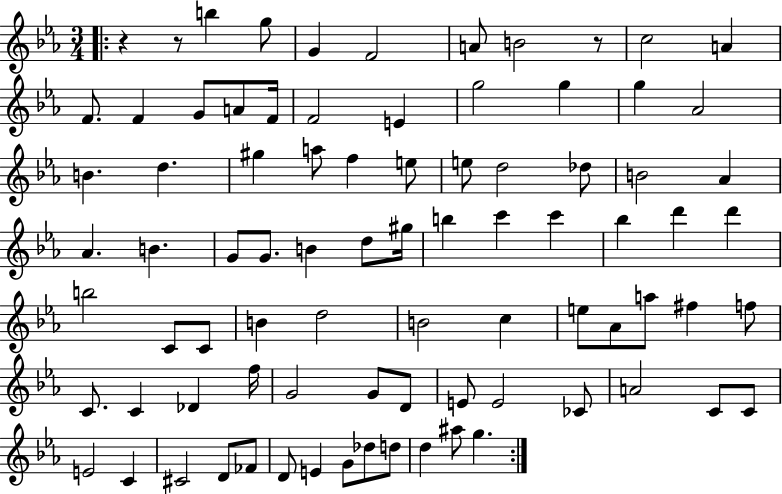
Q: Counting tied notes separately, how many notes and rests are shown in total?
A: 84